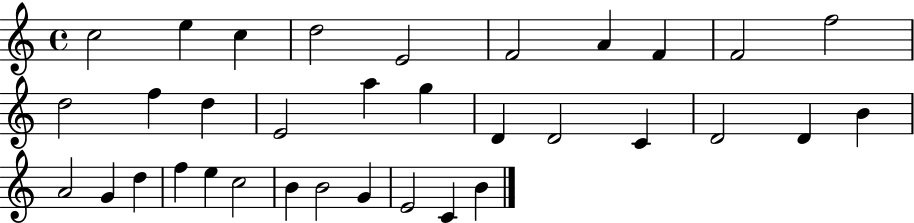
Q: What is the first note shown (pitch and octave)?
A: C5